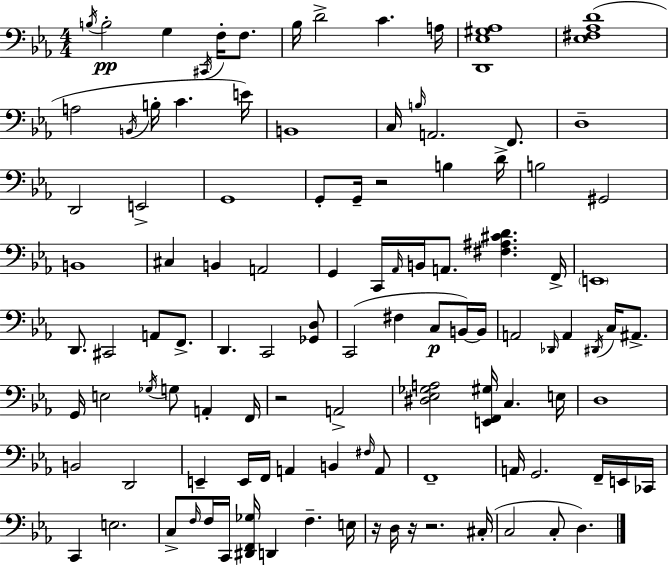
{B3/s} B3/h G3/q {C#2/s} F3/s F3/e. Bb3/s D4/h C4/q. A3/s [D2,Eb3,G#3,Ab3]/w [Eb3,F#3,Ab3,D4]/w A3/h {B2/s} B3/s C4/q. E4/s B2/w C3/s {B3/s} A2/h. F2/e. D3/w D2/h E2/h G2/w G2/e G2/s R/h B3/q D4/s B3/h G#2/h B2/w C#3/q B2/q A2/h G2/q C2/s {Ab2/s} B2/s A2/e. [F#3,A#3,C#4,D4]/q. F2/s E2/w D2/e. C#2/h A2/e F2/e. D2/q. C2/h [Gb2,D3]/e C2/h F#3/q C3/e B2/s B2/s A2/h {Db2/s} A2/q {D#2/s} C3/s A#2/e. G2/s E3/h {Gb3/s} G3/e A2/q F2/s R/h A2/h [D#3,Eb3,Gb3,A3]/h [E2,F2,G#3]/s C3/q. E3/s D3/w B2/h D2/h E2/q E2/s F2/s A2/q B2/q {F#3/s} A2/e F2/w A2/s G2/h. F2/s E2/s Cb2/s C2/q E3/h. C3/e {F3/s} F3/s C2/s [D#2,F2,Gb3]/s D2/q F3/q. E3/s R/s D3/s R/s R/h. C#3/s C3/h C3/e D3/q.